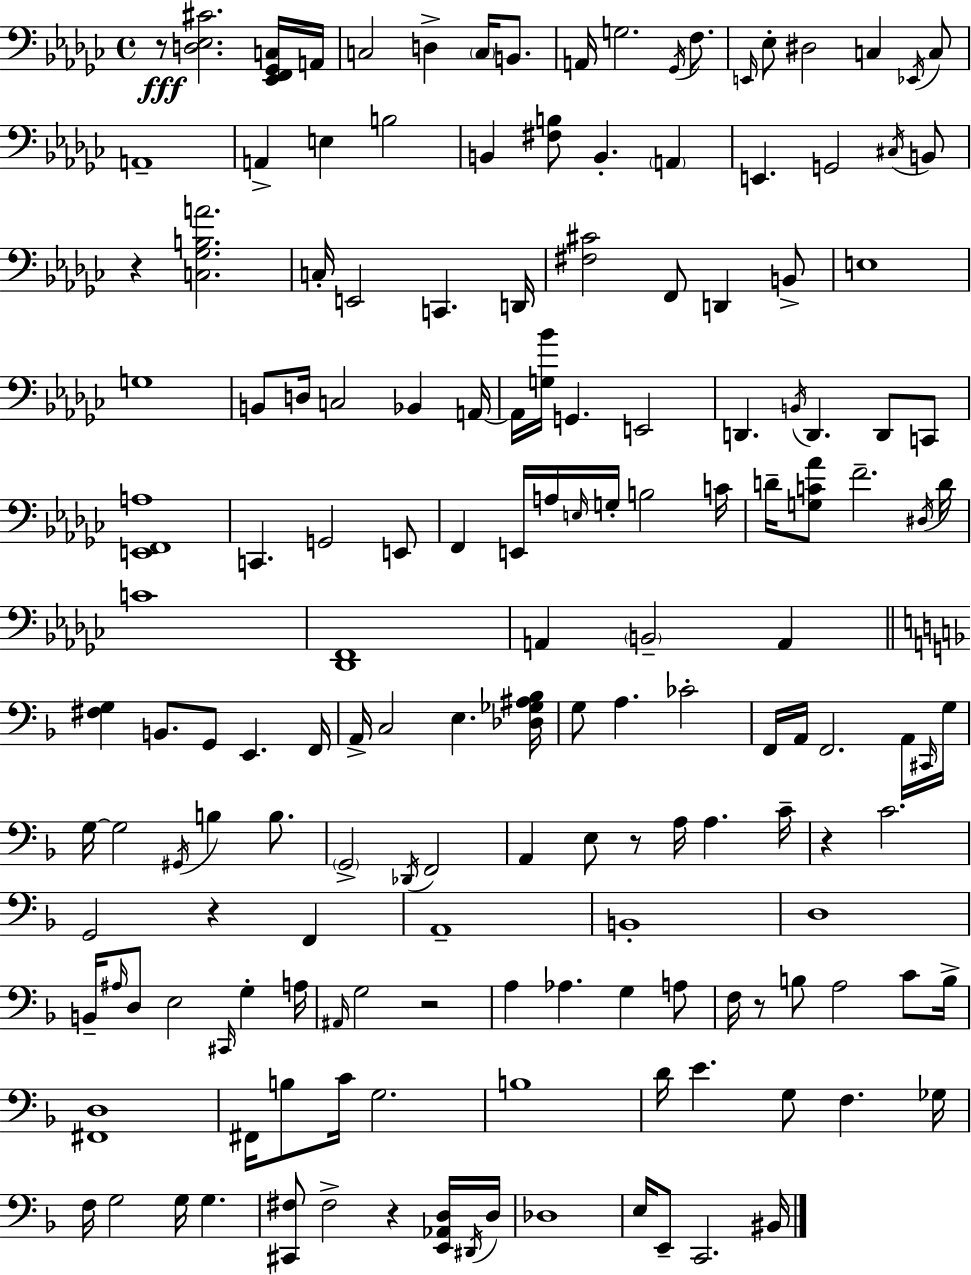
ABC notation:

X:1
T:
M:C
L:1/8
K:Ebm clef=bass
!fff!z [=D,E,^C]6 [E,,F,,G,,=C,]/2 =A,,/2 | =C,4 !accent!=D,2 =C,/2 =B,,3/2 | =A,,/2 =G,6 {/_G,,/2} F,3/2 | {=E,,/2} ._E, ^D,4 =C,2 {/_E,,/2} =C, |
!tenuto!=A,,8 | !accent!=A,,2 =E,2 =B,4 | =B,,2 [^F,=B,] .=B,,3 =A,,2 | =E,,3 =G,,4 {/^C,/2} =B,, |
z2 [=C,G,=B,=A]6 | .=C,/2 =E,,4 =C,,3 =D,,/2 | [^F,^C]4 =F,, =D,,2 !accent!=B,, | =E,8 |
=G,8 | =B,, =D,/2 =C,4 _B,,2 =A,,/2- | =A,,/2 [=G,B]/2 =G,,3 =E,,4 | =D,,3 {/=B,,/2} =D,,3 =D,, =C,, |
[=E,,F,,=A,]8 | =C,,3 =G,,4 =E,, | F,,2 =E,,/2 =A,/2 {=E,/2} .=G,/2 =B,4 =C/2 | !tenuto!=D/2 [=G,=CA] !tenuto!F6 {/^D,/2} =D/2 |
=C8 | [D,,F,,]8 | =A,,2 !tenuto!=B,,4 =A,,2 ||
K:F clef=bass
[^F,G,]2 =B,,3/2 G,, E,,3 =F,,/2 | !accent!A,,/2 C,4 E,3 [_D,_G,^A,B,]/2 | G, A,3 ._C4 | F,,/2 A,,/2 F,,6 A,,/2 {^C,,/2} G,/2 |
G,/2- G,4 {/^G,,/2} =B,2 =B,3/2 | !accent!G,,4 {/_D,,/2} F,,4 | A,,2 E, z A,/2 A,3 !tenuto!C/2 | z2 C6 |
G,,4 z2 F,,2 | !tenuto!A,,8 | .=B,,8 | D,8 |
!tenuto!=B,,/2 {^A,/2} D, E,4 {^C,,/2} .G,2 =A,/2 | {^A,,/2} G,4 z4 | A,2 _A,3 G,2 =A, | F,/2 z =B, A,4 C !accent!=B,/2 |
[^F,,D,]8 | ^F,,/2 =B, C/2 G,6 | =B,8 | D/2 E3 G, F,3 _G,/2 |
F,/2 G,4 G,/2 G,3 | [^C,,^F,] !accent!^F,4 z2 [E,,_A,,D,]/2 {/^D,,/2} =D,/2 | _D,8 | E,/2 !tenuto!E,, C,,6 ^B,,/2 |]